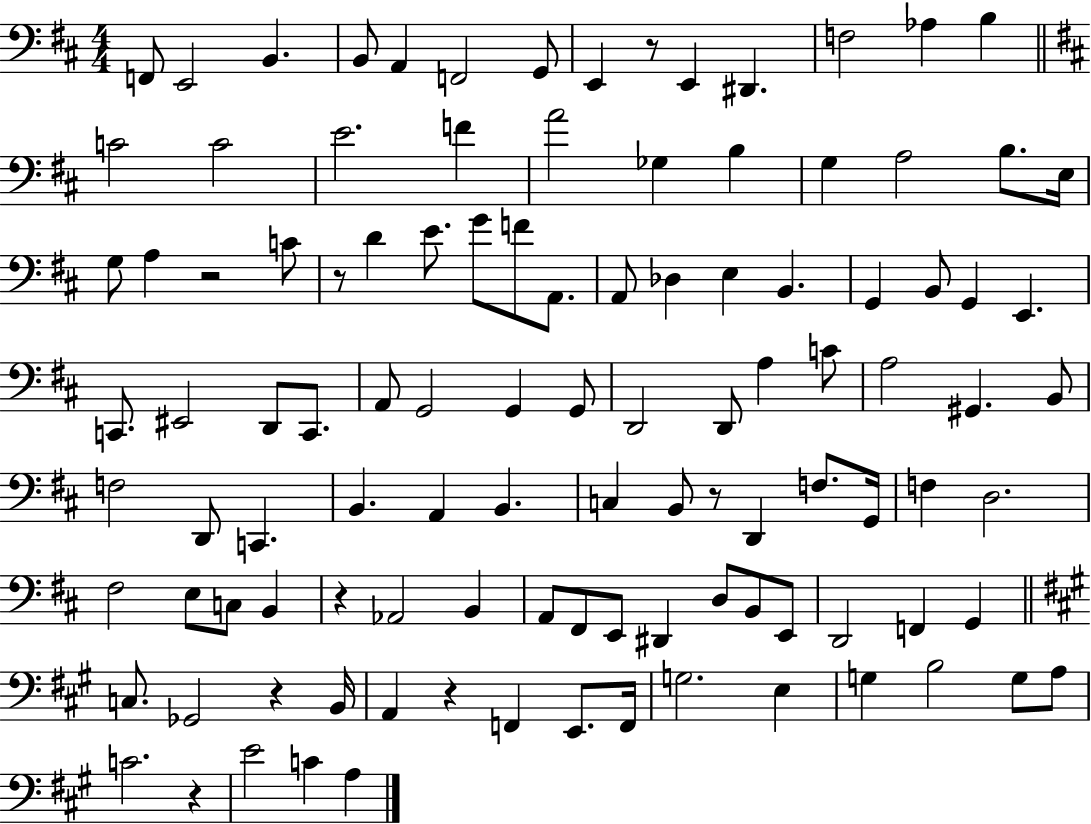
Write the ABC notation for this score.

X:1
T:
M:4/4
L:1/8
K:D clef=bass
=F,, E,,4 B,,3 | B,, A,,2 =F,,4 G,, | E,,2 z E,,2 ^D,,3 | =F,4 _A,2 B,2 ||
K:D clef=bass
=C4 =C4 | E6 =F2 | A4 _G,2 B,2 | G,2 A,4 B,3/2 E,/2 |
G, A,2 z4 =C | z D2 E3/2 G =F A,,3/2 | A,, _D,2 E,2 B,,3 | G,,2 B,, G,,2 E,,3 |
=C,,3/2 ^E,,4 D,, =C,,3/2 | A,, G,,4 G,,2 G,, | D,,4 D,, A,2 =C | A,4 ^G,,3 B,, |
=F,4 D,, =C,,3 | B,,3 A,,2 B,,3 | =C,2 B,, z D,,2 =F,3/2 G,,/2 | =F,2 D,6 |
F,4 E, =C, B,,2 | z2 _A,,4 B,,2 | A,, F,, E,, ^D,,2 =D, B,, E,, | D,,4 =F,,2 G,,2 ||
K:A clef=bass
=C,3/2 _G,,4 z2 B,,/2 | A,,2 z2 =F,,2 E,,3/2 =F,,/2 | =G,6 E,2 | =G,2 B,4 =G, A, |
=C6 z2 | E4 =C2 A,2 |]